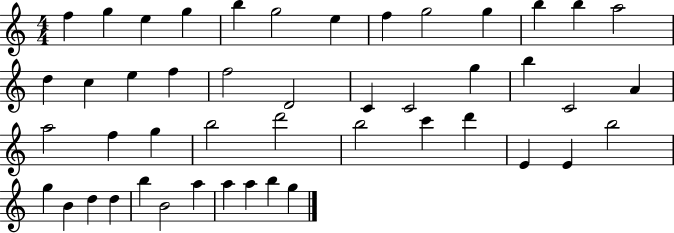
X:1
T:
M:4/4
L:1/8
K:C
f2 g2 e2 g2 | b2 g4 e2 | f2 g4 g2 | b2 b2 a4 |
d2 c2 e2 f2 | f4 D4 | C2 C4 g2 | b2 C4 A2 |
a4 f2 g2 | b4 d'4 | b4 c'2 d'2 | E2 E2 b4 |
g2 B2 d2 d2 | b2 B4 a2 | a2 a2 b2 g2 |]